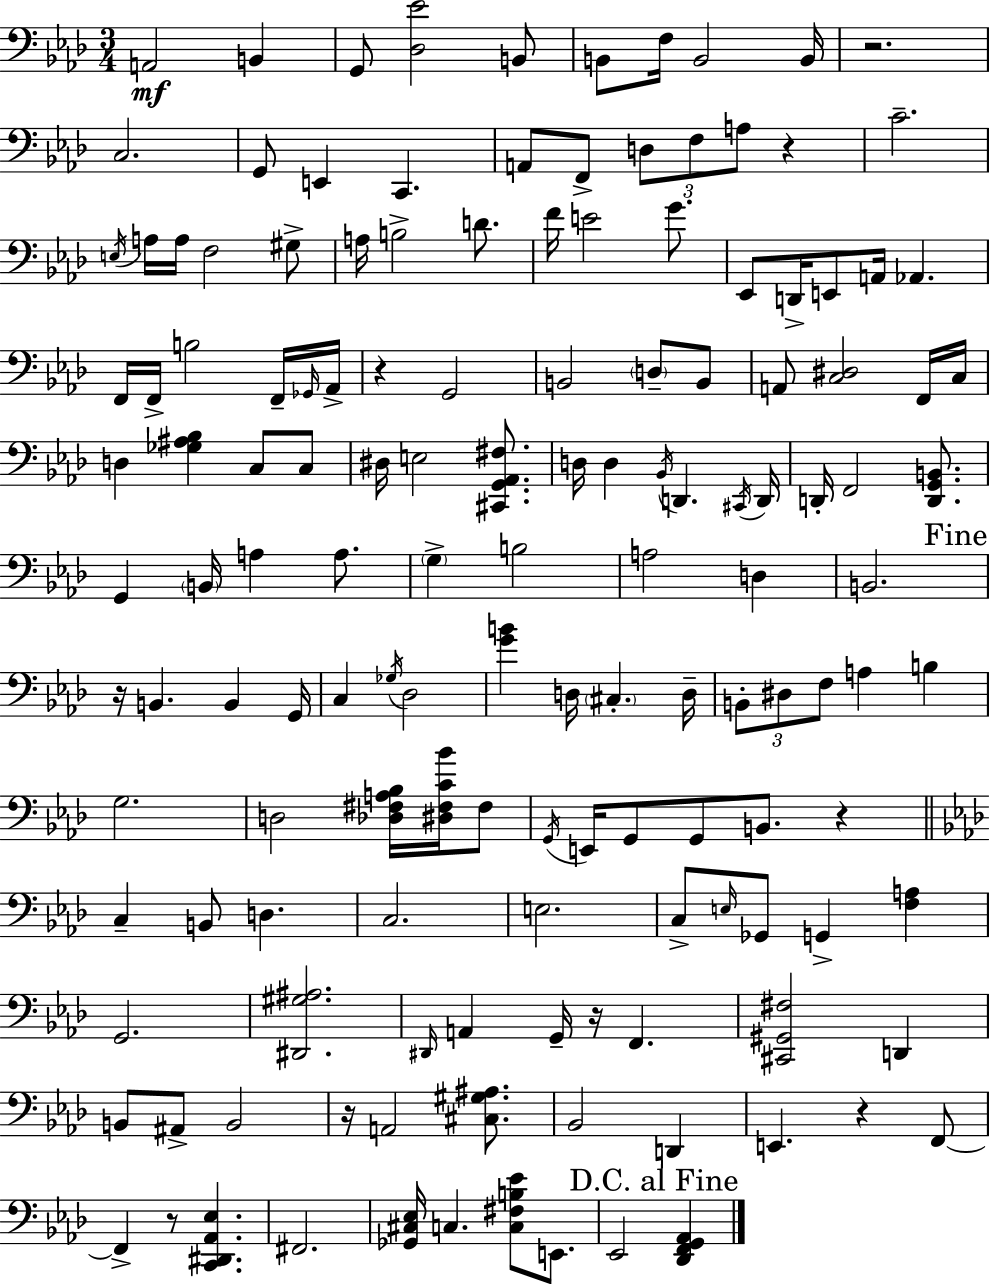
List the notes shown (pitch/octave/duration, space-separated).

A2/h B2/q G2/e [Db3,Eb4]/h B2/e B2/e F3/s B2/h B2/s R/h. C3/h. G2/e E2/q C2/q. A2/e F2/e 3(D3/e F3/e A3/e) R/q C4/h. {E3/s} A3/s A3/s F3/h G#3/e A3/s B3/h D4/e. F4/s E4/h G4/e. Eb2/e D2/s E2/e A2/s Ab2/q. F2/s F2/s B3/h F2/s {Gb2/s} Ab2/s R/q G2/h B2/h D3/e B2/e A2/e [C3,D#3]/h F2/s C3/s D3/q [Gb3,A#3,Bb3]/q C3/e C3/e D#3/s E3/h [C#2,G2,Ab2,F#3]/e. D3/s D3/q {Bb2/s} D2/q. {C#2/s} D2/s D2/s F2/h [D2,G2,B2]/e. G2/q B2/s A3/q A3/e. G3/q B3/h A3/h D3/q B2/h. R/s B2/q. B2/q G2/s C3/q {Gb3/s} Db3/h [G4,B4]/q D3/s C#3/q. D3/s 3(B2/e D#3/e F3/e) A3/q B3/q G3/h. D3/h [Db3,F#3,A3,Bb3]/s [D#3,F#3,C4,Bb4]/s F#3/e {G2/s} E2/s G2/e G2/e B2/e. R/q C3/q B2/e D3/q. C3/h. E3/h. C3/e {E3/s} Gb2/e G2/q [F3,A3]/q G2/h. [D#2,G#3,A#3]/h. {D#2/s} A2/q G2/s R/s F2/q. [C#2,G#2,F#3]/h D2/q B2/e A#2/e B2/h R/s A2/h [C#3,G#3,A#3]/e. Bb2/h D2/q E2/q. R/q F2/e F2/q R/e [C2,D#2,Ab2,Eb3]/q. F#2/h. [Gb2,C#3,Eb3]/s C3/q. [C3,F#3,B3,Eb4]/e E2/e. Eb2/h [Db2,F2,G2,Ab2]/q